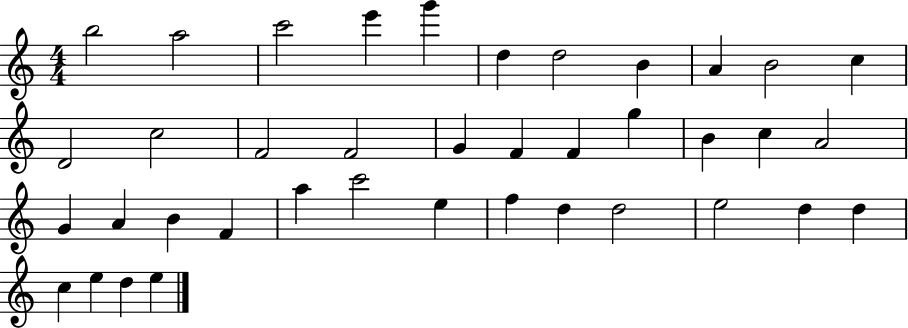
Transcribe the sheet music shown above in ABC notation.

X:1
T:
M:4/4
L:1/8
K:C
b4 a4 | c'4 e'2 g'2 | d2 d4 B2 | A2 B4 c2 |
D4 c4 | F4 F4 | G2 F2 F2 g2 | B2 c2 A4 |
G2 A2 B2 F2 | a2 c'4 e2 | f2 d2 d4 | e4 d2 d2 |
c2 e2 d2 e2 |]